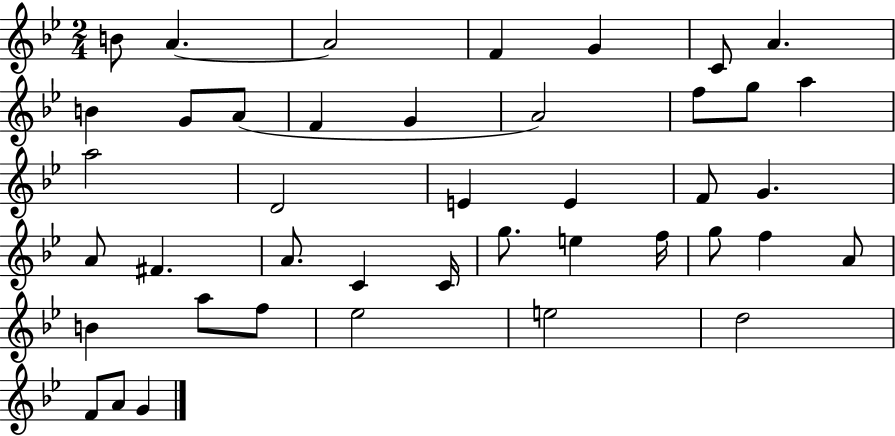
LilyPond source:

{
  \clef treble
  \numericTimeSignature
  \time 2/4
  \key bes \major
  b'8 a'4.~ | a'2 | f'4 g'4 | c'8 a'4. | \break b'4 g'8 a'8( | f'4 g'4 | a'2) | f''8 g''8 a''4 | \break a''2 | d'2 | e'4 e'4 | f'8 g'4. | \break a'8 fis'4. | a'8. c'4 c'16 | g''8. e''4 f''16 | g''8 f''4 a'8 | \break b'4 a''8 f''8 | ees''2 | e''2 | d''2 | \break f'8 a'8 g'4 | \bar "|."
}